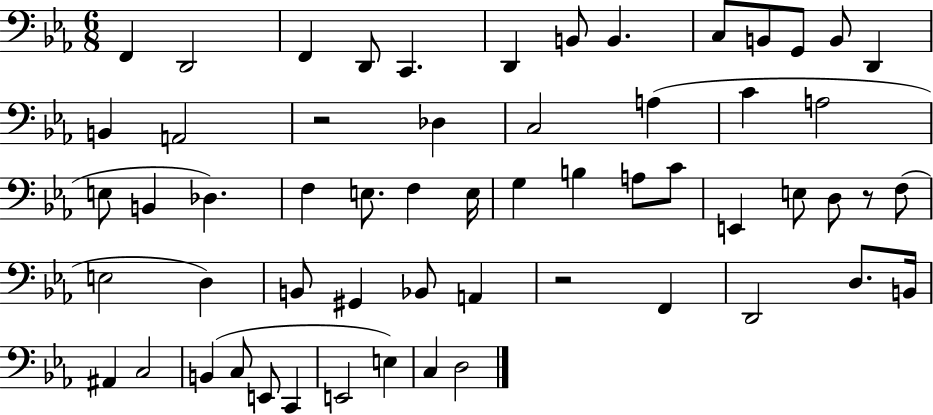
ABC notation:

X:1
T:
M:6/8
L:1/8
K:Eb clef=bass
F,,2 D,,4 | F,,2 D,, C,,3 | D,,2 =B,, =B,,3 | C, =B,, G,, =B,, D,,2 |
=B,,2 =A,,4 | z4 _D,2 | C,4 (=A,2 | C2 =A,4 |
=E, =B,,2 _D,3) | F,2 =E,3/2 F,2 =E,/2 | G,2 =B,2 =A, C | =E,,2 =E, D, z (F, |
=E,4 D,2) | =B,, ^G,,2 _B,, =A,,2 | z4 F,,2 | D,,4 D,3/2 =B,,/2 |
^A,,2 C,4 | (=B,,2 C, =E,, C,,2 | =E,,4 =E,2) | C,2 D,4 |]